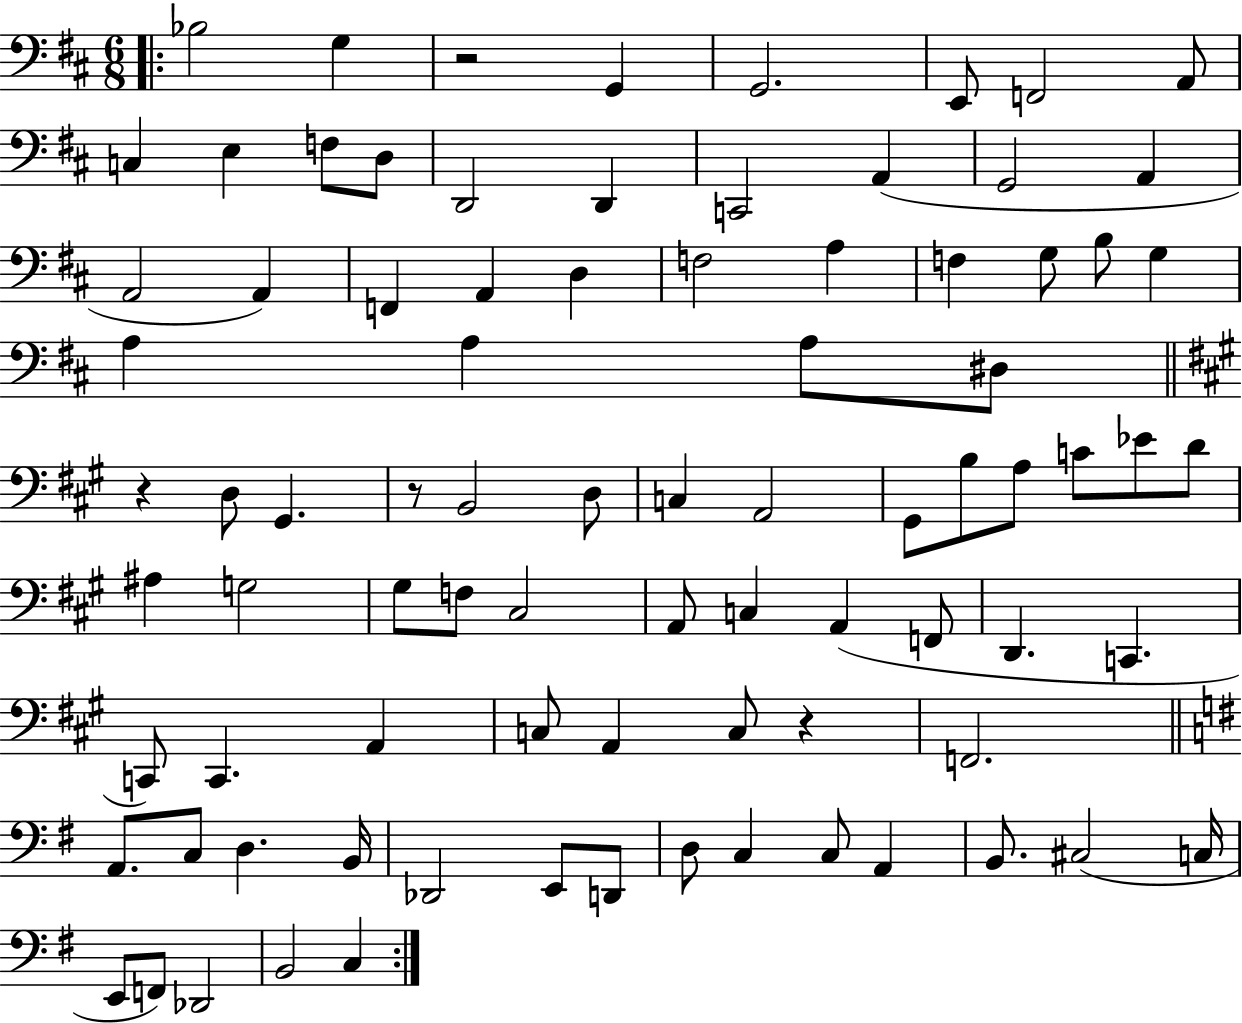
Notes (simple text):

Bb3/h G3/q R/h G2/q G2/h. E2/e F2/h A2/e C3/q E3/q F3/e D3/e D2/h D2/q C2/h A2/q G2/h A2/q A2/h A2/q F2/q A2/q D3/q F3/h A3/q F3/q G3/e B3/e G3/q A3/q A3/q A3/e D#3/e R/q D3/e G#2/q. R/e B2/h D3/e C3/q A2/h G#2/e B3/e A3/e C4/e Eb4/e D4/e A#3/q G3/h G#3/e F3/e C#3/h A2/e C3/q A2/q F2/e D2/q. C2/q. C2/e C2/q. A2/q C3/e A2/q C3/e R/q F2/h. A2/e. C3/e D3/q. B2/s Db2/h E2/e D2/e D3/e C3/q C3/e A2/q B2/e. C#3/h C3/s E2/e F2/e Db2/h B2/h C3/q